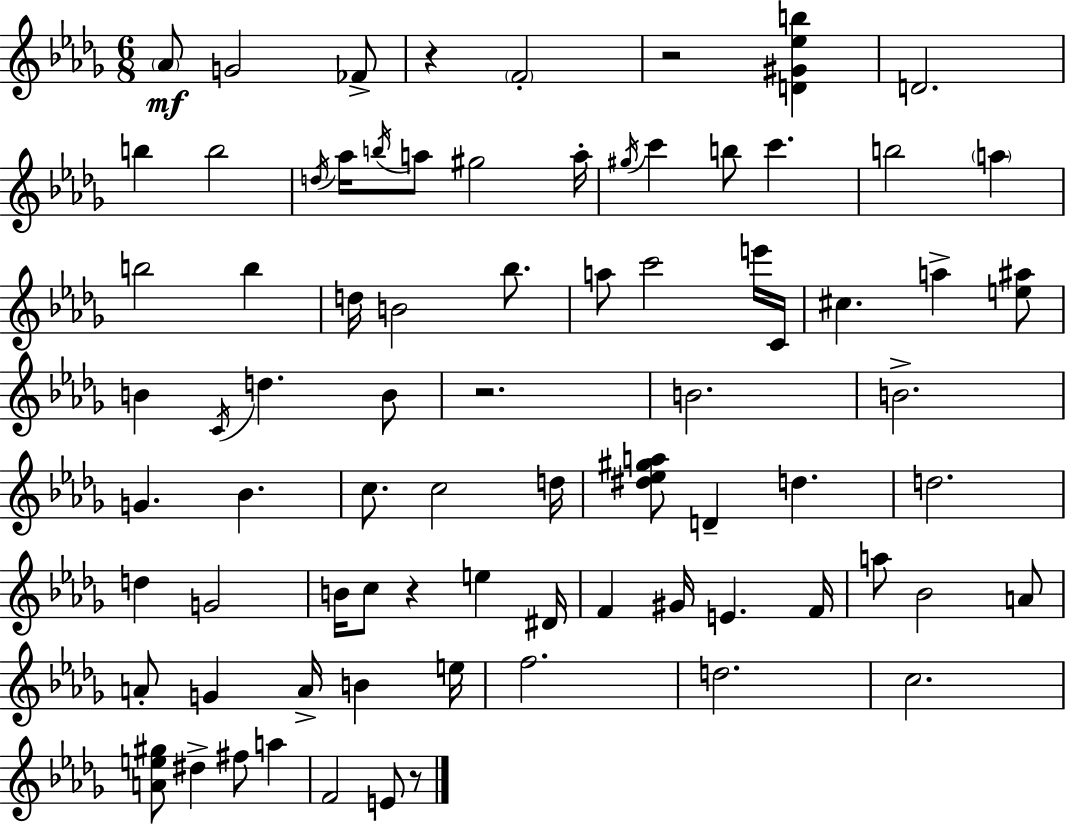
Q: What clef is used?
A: treble